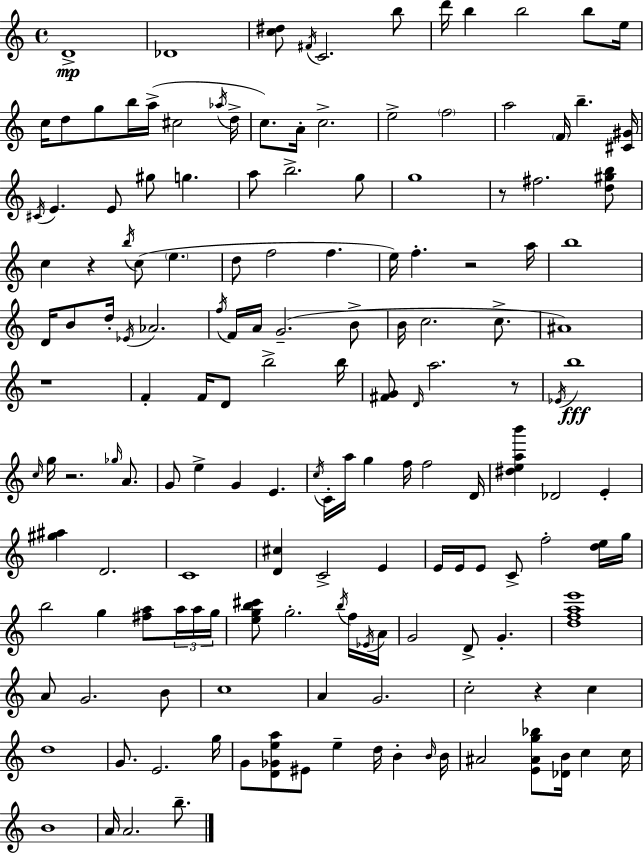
D4/w Db4/w [C5,D#5]/e {F#4/s} C4/h. B5/e D6/s B5/q B5/h B5/e E5/s C5/s D5/e G5/e B5/s A5/s C#5/h {Ab5/s} D5/s C5/e. A4/s C5/h. E5/h F5/h A5/h F4/s B5/q. [C#4,G#4]/s {C#4/s} E4/q. E4/e G#5/e G5/q. A5/e B5/h. G5/e G5/w R/e F#5/h. [D5,G#5,B5]/e C5/q R/q {B5/s} C5/e E5/q. D5/e F5/h F5/q. E5/s F5/q. R/h A5/s B5/w D4/s B4/e D5/s {Eb4/s} Ab4/h. {F5/s} F4/s A4/s G4/h. B4/e B4/s C5/h. C5/e. A#4/w R/w F4/q F4/s D4/e B5/h B5/s [F#4,G4]/e {D4/s} A5/h. R/e {Eb4/s} B5/w {C5/s} G5/s R/h. {Gb5/s} A4/e. G4/e E5/q G4/q E4/q. {C5/s} C4/s A5/s G5/q F5/s F5/h D4/s [D#5,E5,A5,B6]/q Db4/h E4/q [G#5,A#5]/q D4/h. C4/w [D4,C#5]/q C4/h E4/q E4/s E4/s E4/e C4/e F5/h [D5,E5]/s G5/s B5/h G5/q [F#5,A5]/e 3(A5/s A5/s G5/s) [E5,G5,B5,C#6]/e G5/h. {B5/s} F5/s {Eb4/s} A4/s G4/h D4/e G4/q. [D5,F5,A5,E6]/w A4/e G4/h. B4/e C5/w A4/q G4/h. C5/h R/q C5/q D5/w G4/e. E4/h. G5/s G4/e [D4,Gb4,E5,A5]/e E#4/e E5/q D5/s B4/q {B4/s} B4/s A#4/h [E4,A#4,G5,Bb5]/e [Db4,B4]/s C5/q C5/s B4/w A4/s A4/h. B5/e.